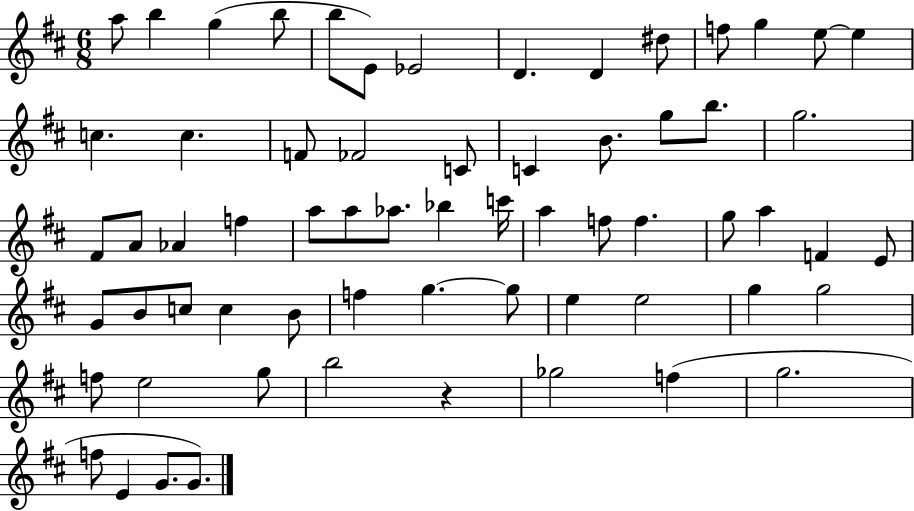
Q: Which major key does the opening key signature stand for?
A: D major